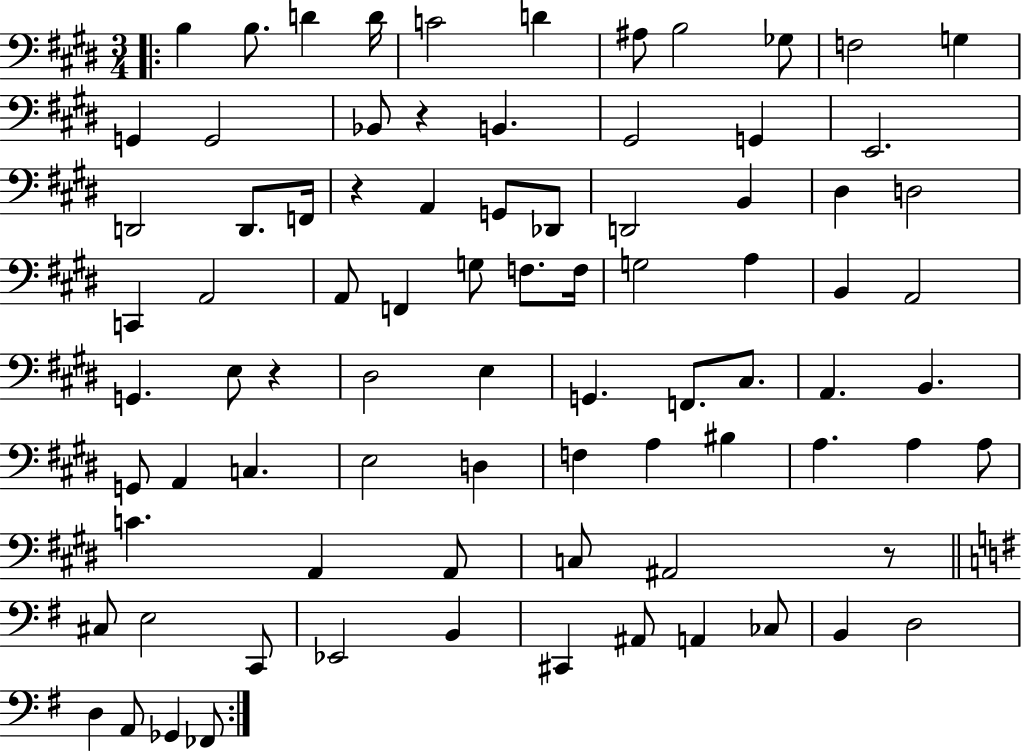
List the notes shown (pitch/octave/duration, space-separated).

B3/q B3/e. D4/q D4/s C4/h D4/q A#3/e B3/h Gb3/e F3/h G3/q G2/q G2/h Bb2/e R/q B2/q. G#2/h G2/q E2/h. D2/h D2/e. F2/s R/q A2/q G2/e Db2/e D2/h B2/q D#3/q D3/h C2/q A2/h A2/e F2/q G3/e F3/e. F3/s G3/h A3/q B2/q A2/h G2/q. E3/e R/q D#3/h E3/q G2/q. F2/e. C#3/e. A2/q. B2/q. G2/e A2/q C3/q. E3/h D3/q F3/q A3/q B#3/q A3/q. A3/q A3/e C4/q. A2/q A2/e C3/e A#2/h R/e C#3/e E3/h C2/e Eb2/h B2/q C#2/q A#2/e A2/q Cb3/e B2/q D3/h D3/q A2/e Gb2/q Fb2/e